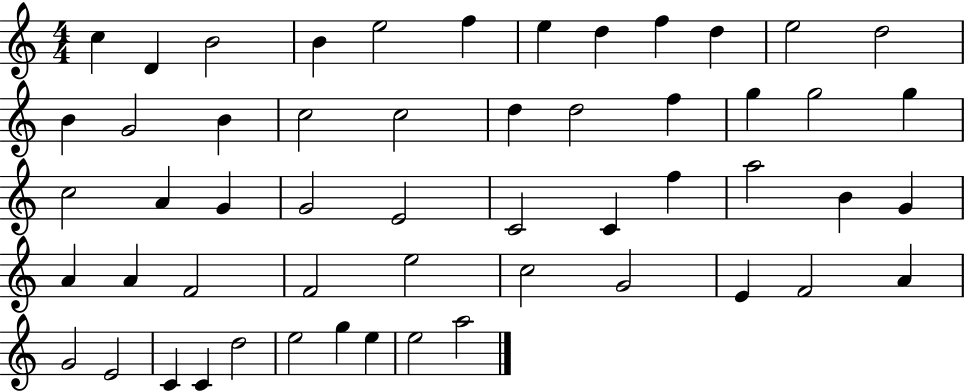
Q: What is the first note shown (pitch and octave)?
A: C5